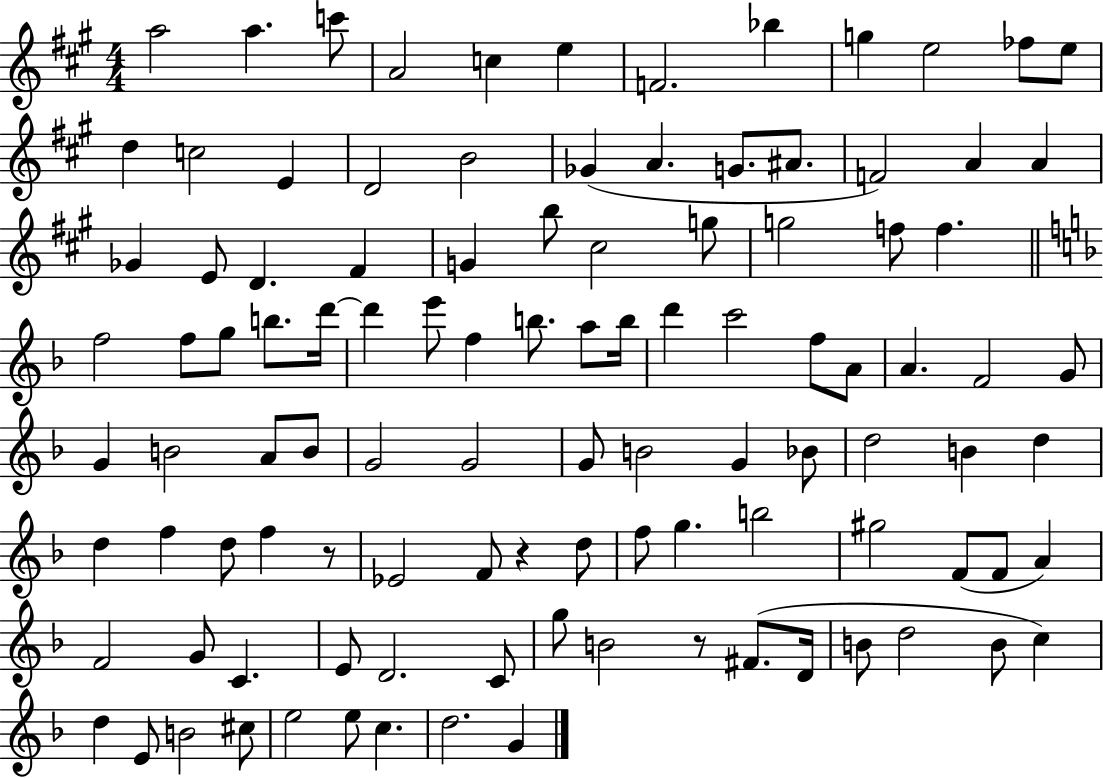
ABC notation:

X:1
T:
M:4/4
L:1/8
K:A
a4 a3 =c' | A4 =c2 e2 | =F6 _b2 | =g2 e4 _f e |
d2 =c4 E2 | D4 B4 | (_G2 A3 =G3/2 ^A3/2 | =F4) A2 A2 |
_G2 E D3 F2 | =G2 b c4 =g | =g4 =f =f3 ||
K:F
f4 f g =b3/2 d'/2- | d'2 e' f2 =b3/2 a =b/2 | d'2 c'4 f A | A3 F4 G |
G2 =B4 A =B | G4 G4 | G =B4 G2 _B | d4 =B2 d2 |
d2 f2 d f2 z | _E4 F z2 d | f g3 =b4 | ^g4 (F F A2) |
F4 G C3 | E D6 C | g =B4 z (^F3/2 D/2 | =B d4 =B c2) |
d2 E =B4 ^c | e4 e c3 | d6 G2 |]